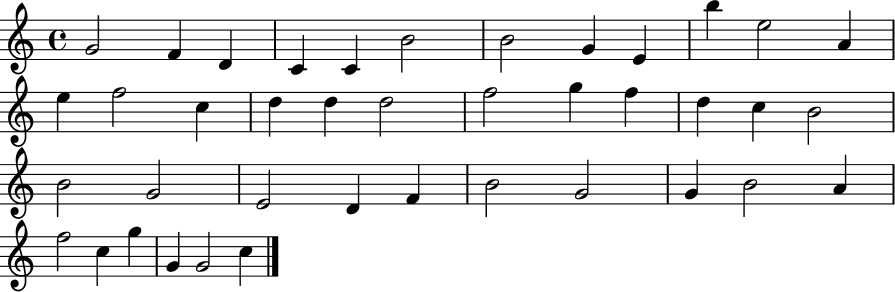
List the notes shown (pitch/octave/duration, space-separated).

G4/h F4/q D4/q C4/q C4/q B4/h B4/h G4/q E4/q B5/q E5/h A4/q E5/q F5/h C5/q D5/q D5/q D5/h F5/h G5/q F5/q D5/q C5/q B4/h B4/h G4/h E4/h D4/q F4/q B4/h G4/h G4/q B4/h A4/q F5/h C5/q G5/q G4/q G4/h C5/q